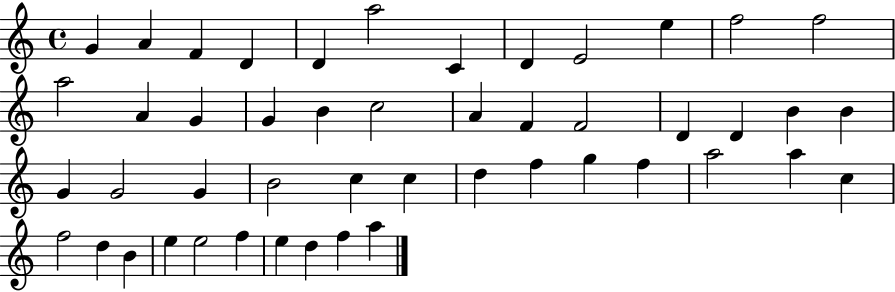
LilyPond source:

{
  \clef treble
  \time 4/4
  \defaultTimeSignature
  \key c \major
  g'4 a'4 f'4 d'4 | d'4 a''2 c'4 | d'4 e'2 e''4 | f''2 f''2 | \break a''2 a'4 g'4 | g'4 b'4 c''2 | a'4 f'4 f'2 | d'4 d'4 b'4 b'4 | \break g'4 g'2 g'4 | b'2 c''4 c''4 | d''4 f''4 g''4 f''4 | a''2 a''4 c''4 | \break f''2 d''4 b'4 | e''4 e''2 f''4 | e''4 d''4 f''4 a''4 | \bar "|."
}